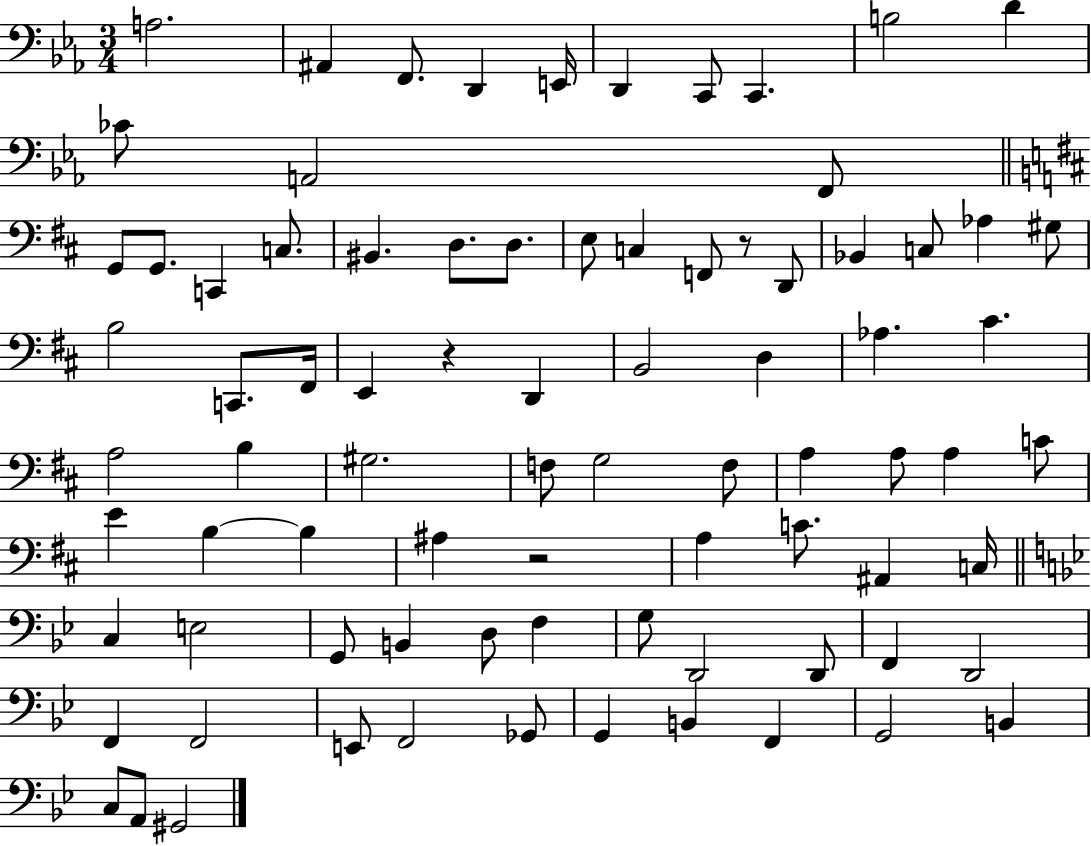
X:1
T:
M:3/4
L:1/8
K:Eb clef=bass
=A,6 | ^A,,2 F,,3/2 D,,2 =E,,/2 | D,,2 C,, C,,3 | =B,4 D2 |
_C =A,,4 F,, ||
K:D clef=bass
G,, G,,3/2 =C,,2 =C,3/2 | ^B,,3 D,3/2 D,3/2 | E, =C,2 =F,, z D,, | _B,,2 =C, _A,2 ^G, |
B,4 =C,,3/2 F,,/2 | E,,2 z2 D,,2 | B,,4 D,2 | _A,3 C3 |
A,4 B,2 | ^G,6 | =F, G,4 =F, | A,2 A, A,2 =C |
E2 B,2- B,2 | ^A,2 z4 | A,2 =C3/2 ^A,,2 =C,/2 ||
K:Bb clef=bass
C,2 =E,4 | G,, =B,,2 D, F,2 | G, D,,4 D,, | F,,2 D,,4 |
F,,2 F,,4 | =E,, F,,4 _G,, | G,,2 =B,,2 F,,2 | G,,4 =B,,2 |
C, A,, ^G,,4 |]